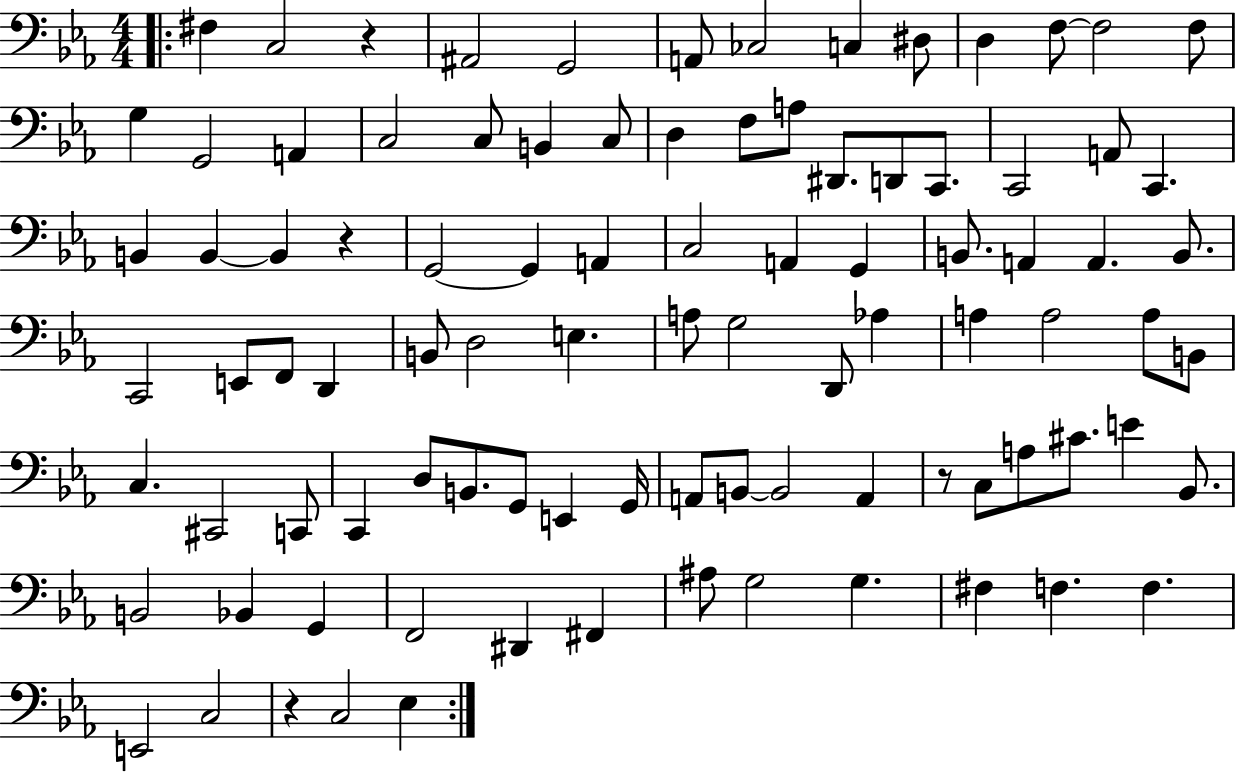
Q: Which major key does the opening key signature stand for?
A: Eb major